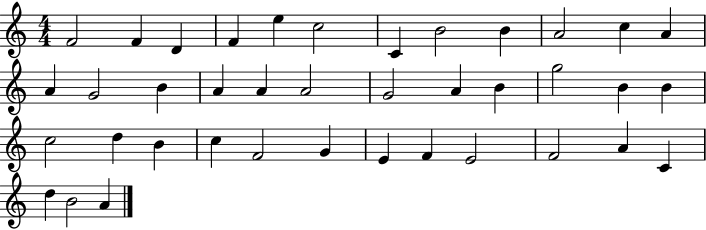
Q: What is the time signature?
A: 4/4